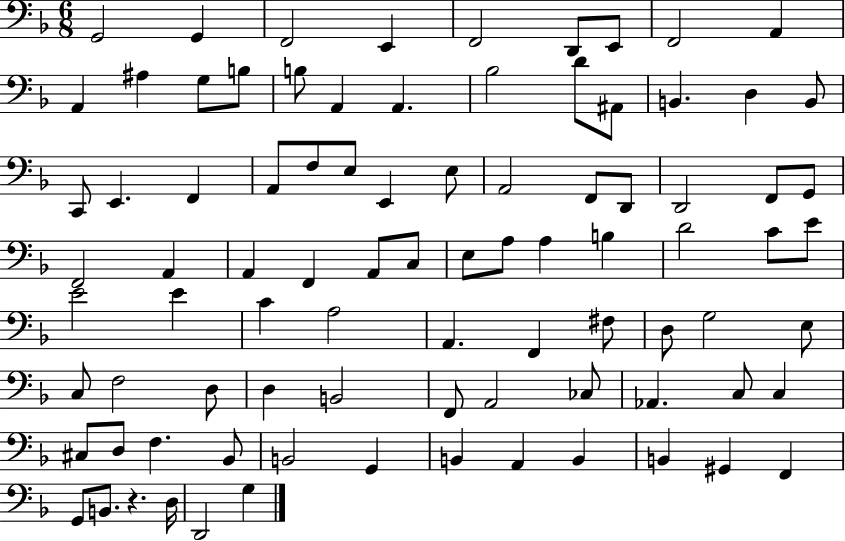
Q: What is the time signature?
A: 6/8